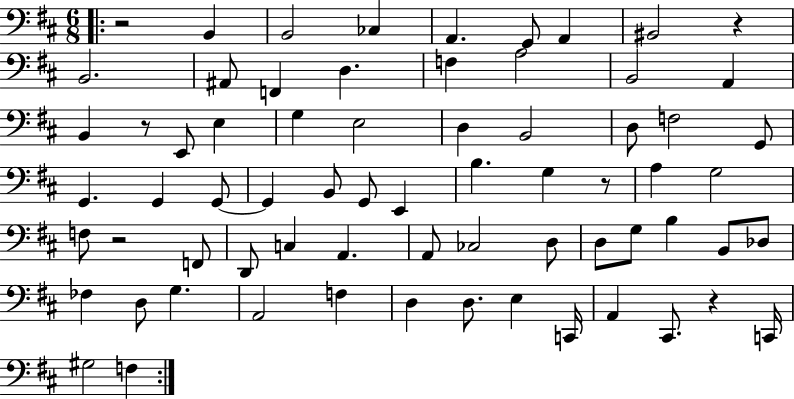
X:1
T:
M:6/8
L:1/8
K:D clef=bass
|: z4 B,,2 | B,,4 _C,2 | A,,3 G,, A,,2 | ^B,,4 z2 |
B,,6 | ^A,, =F,,2 D,3 | =F,2 A,4 | B,,4 A,,2 |
B,,2 z E,, E,2 | G,2 E,4 | D,2 B,,4 | D, =F,4 G,, |
G,,3 G,,2 G,,- | G,,2 B,, G,, E,,2 | B,3 G,2 z | A,2 G,4 |
=F, z4 =F,, | D,, =C,2 A,,3 | A,, _C,4 D, | D, G, B,2 B,, _D, |
_F,2 D, G,3 | A,,4 =F,2 | D,2 D,3/2 E,2 =C,,/2 | A,,2 C,,3/2 z2 =C,,/2 |
^G,4 =F,2 :|